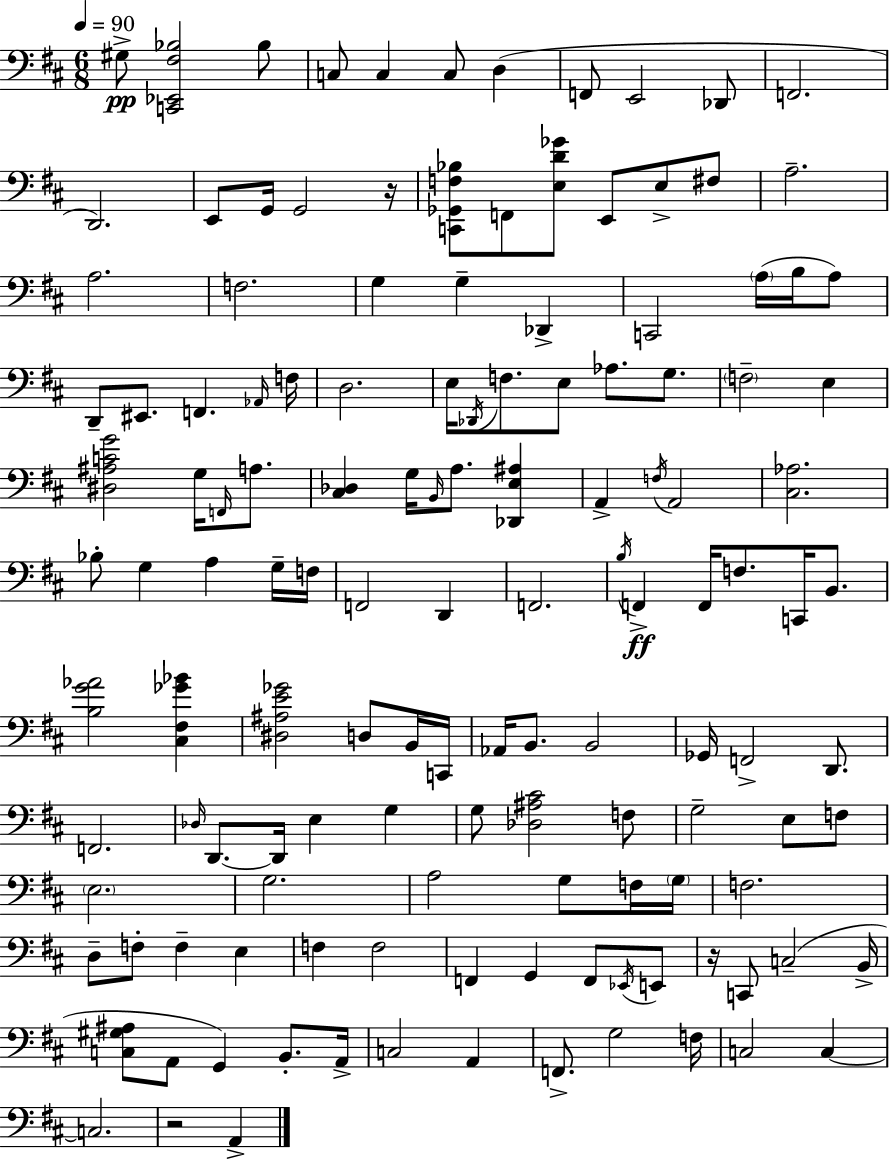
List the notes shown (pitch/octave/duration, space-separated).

G#3/e [C2,Eb2,F#3,Bb3]/h Bb3/e C3/e C3/q C3/e D3/q F2/e E2/h Db2/e F2/h. D2/h. E2/e G2/s G2/h R/s [C2,Gb2,F3,Bb3]/e F2/e [E3,D4,Gb4]/e E2/e E3/e F#3/e A3/h. A3/h. F3/h. G3/q G3/q Db2/q C2/h A3/s B3/s A3/e D2/e E#2/e. F2/q. {Ab2/s} F3/s D3/h. E3/s {Db2/s} F3/e. E3/e Ab3/e. G3/e. F3/h E3/q [D#3,A#3,C4,G4]/h G3/s {F2/s} A3/e. [C#3,Db3]/q G3/s {B2/s} A3/e. [Db2,E3,A#3]/q A2/q {F3/s} A2/h [C#3,Ab3]/h. Bb3/e G3/q A3/q G3/s F3/s F2/h D2/q F2/h. {B3/s} F2/q F2/s F3/e. C2/s B2/e. [B3,G4,Ab4]/h [C#3,F#3,Gb4,Bb4]/q [D#3,A#3,E4,Gb4]/h D3/e B2/s C2/s Ab2/s B2/e. B2/h Gb2/s F2/h D2/e. F2/h. {Db3/s} D2/e. D2/s E3/q G3/q G3/e [Db3,A#3,C#4]/h F3/e G3/h E3/e F3/e E3/h. G3/h. A3/h G3/e F3/s G3/s F3/h. D3/e F3/e F3/q E3/q F3/q F3/h F2/q G2/q F2/e {Eb2/s} E2/e R/s C2/e C3/h B2/s [C3,G#3,A#3]/e A2/e G2/q B2/e. A2/s C3/h A2/q F2/e. G3/h F3/s C3/h C3/q C3/h. R/h A2/q